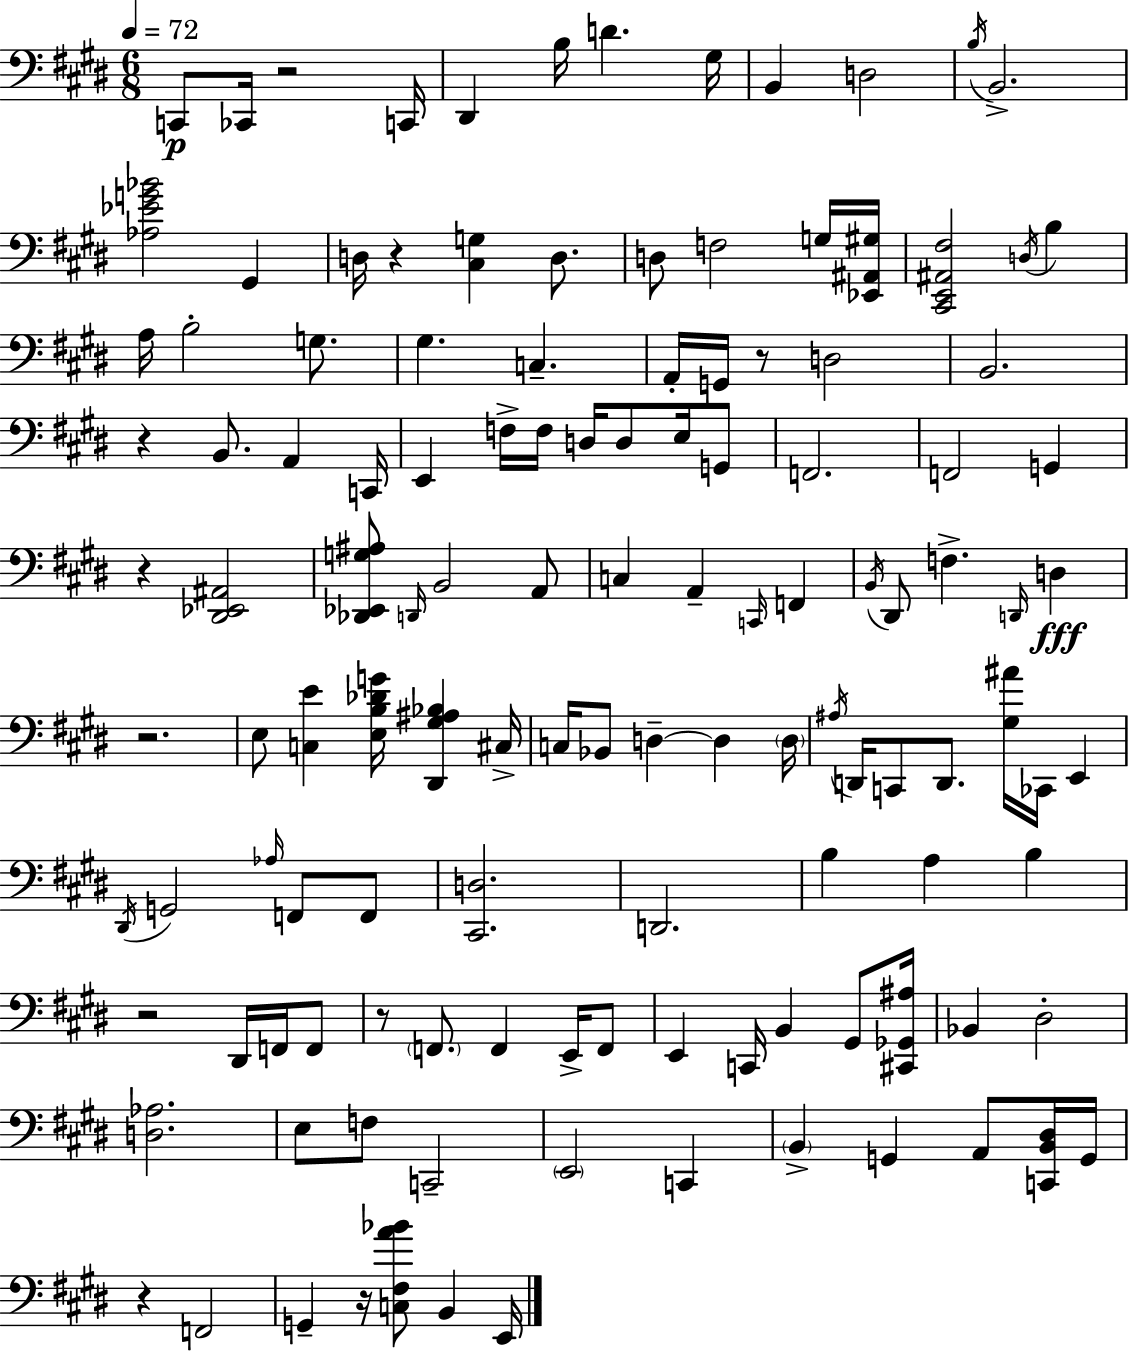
X:1
T:
M:6/8
L:1/8
Q:1/4=72
K:E clef=bass
!p!=C,, _C,,/2 z4 =C,,/2 | D,,2 B,/2 =D3 G,/2 | B,,2 =D,4 | {/B,/2} !accent!B,,6 |
[_A,_E=G_B]4 ^G,,2 | =D,/2 z2 [C,=G,]2 =D,3/2 | =D, =F,4 =G,/2 [_E,,^A,,^G,]/2 | [C,,E,,^A,,F,]4 {/=D,/2} B,2 |
A,/2 .B,4 =G,3/2 | G,3 !tenuto!=C,3 | .A,,/2 =G,,/2 z =D,4 | B,,6 |
z2 B,,3/2 A,,2 =C,,/2 | E,,2 !accent!=F,/2 =F,/2 =D,/2 =D, E,/2 =G,, | =F,,6 | =F,,4 =G,,2 |
z2 [D,,_E,,^A,,]4 | [_D,,_E,,=G,^A,] {=D,,/2} B,,4 =A,, | =C,2 !tenuto!A,,2 {=C,,/2} =F,,2 | {/B,,/2} D,, !accent!=F,3 {=D,,/2} !fff!=D,2 |
z6 | E, [=C,E]2 [E,B,_D=G]/2 [^D,,^G,^A,_B,]2 !accent!^C,/2 | =C,/2 _B,, !tenuto!=D,2- =D,2 =D,/2 | {/^A,/2} =D,,/2 =C,, =D,,3/2 [G,^A]/2 _C,,/2 E,,2 |
{/D,,/2} =G,,4 {_A,/2} =F,, =F,, | [C,,=D,]6 | =D,,6 | B,2 A,2 B,2 |
z4 D,,/2 =F,,/2 =F,, | z =F,,3/2 =F,,2 !accent!E,,/2 =F,, | E,,2 =C,,/2 B,,2 G,, [^C,,_G,,^A,]/2 | _B,,2 .D,4 |
[=D,_A,]6 | E, =F, !tenuto!=C,,4 | E,,4 =C,,2 | !accent!B,,2 =G,,2 A,, [=C,,B,,D,]/2 =G,,/2 |
z2 =F,,4 | !tenuto!=G,,2 z/2 [=C,F,A_B] =B,,2 E,,/2 |]